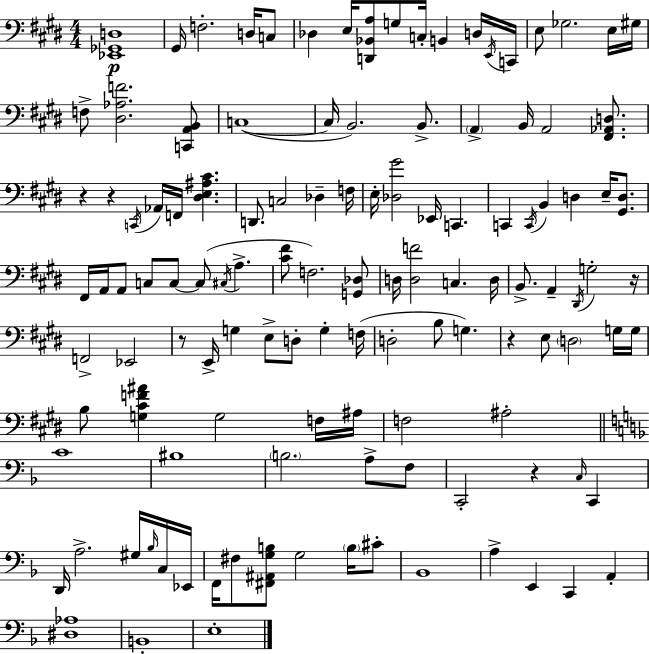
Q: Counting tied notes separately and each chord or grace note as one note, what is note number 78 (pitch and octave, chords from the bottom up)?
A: E3